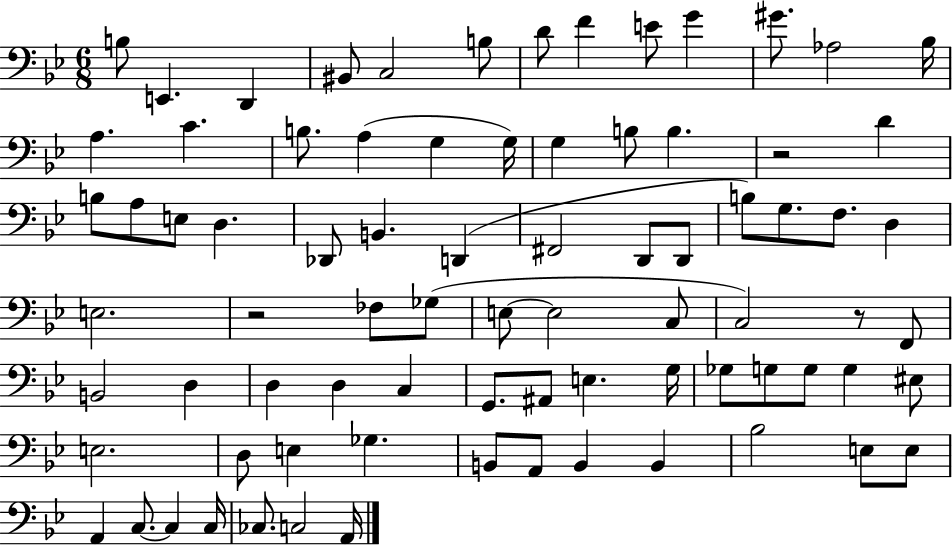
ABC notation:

X:1
T:
M:6/8
L:1/8
K:Bb clef=bass
=B, =E,,3 D,,2 | ^B,, C,4 =B, | D F2 =E G2 | ^G3/2 _A,4 B,/2 |
A,3 C3 | =B,3/2 (A,2 G,2 G,/2) | G,2 =B, =B,3 | z4 D2 |
=B, A, =E, D,3 | _D,, =B,,3 (=D,,2 | ^F,,4 D,, D,, | =B,) G,3/2 F,3/2 D,2 |
=E,6 | z4 _F, (_G, | =E,- =E,4 C, | C,4) z F,, |
=B,,4 D,2 | D,2 D,2 C,2 | G,,3/2 ^A,, =E,3 G,/2 | _G, =G, =G, =G,2 ^E, |
=E,6 | D, =E,2 _G,3 | =B,, A,, =B,,2 =B,,2 | B,4 =E, =E, |
A,,2 C,3/2- C,2 C,/2 | _C,3/2 =C,4 A,,/2 |]